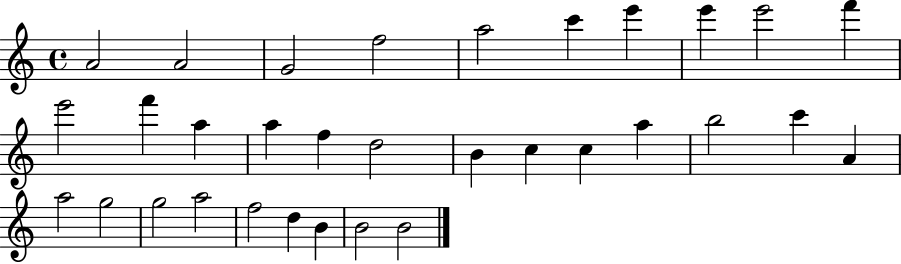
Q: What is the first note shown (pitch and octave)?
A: A4